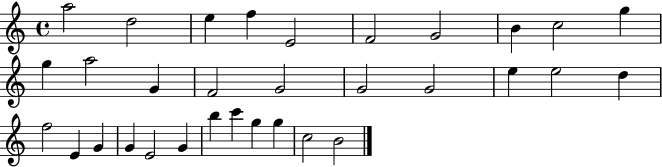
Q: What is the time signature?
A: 4/4